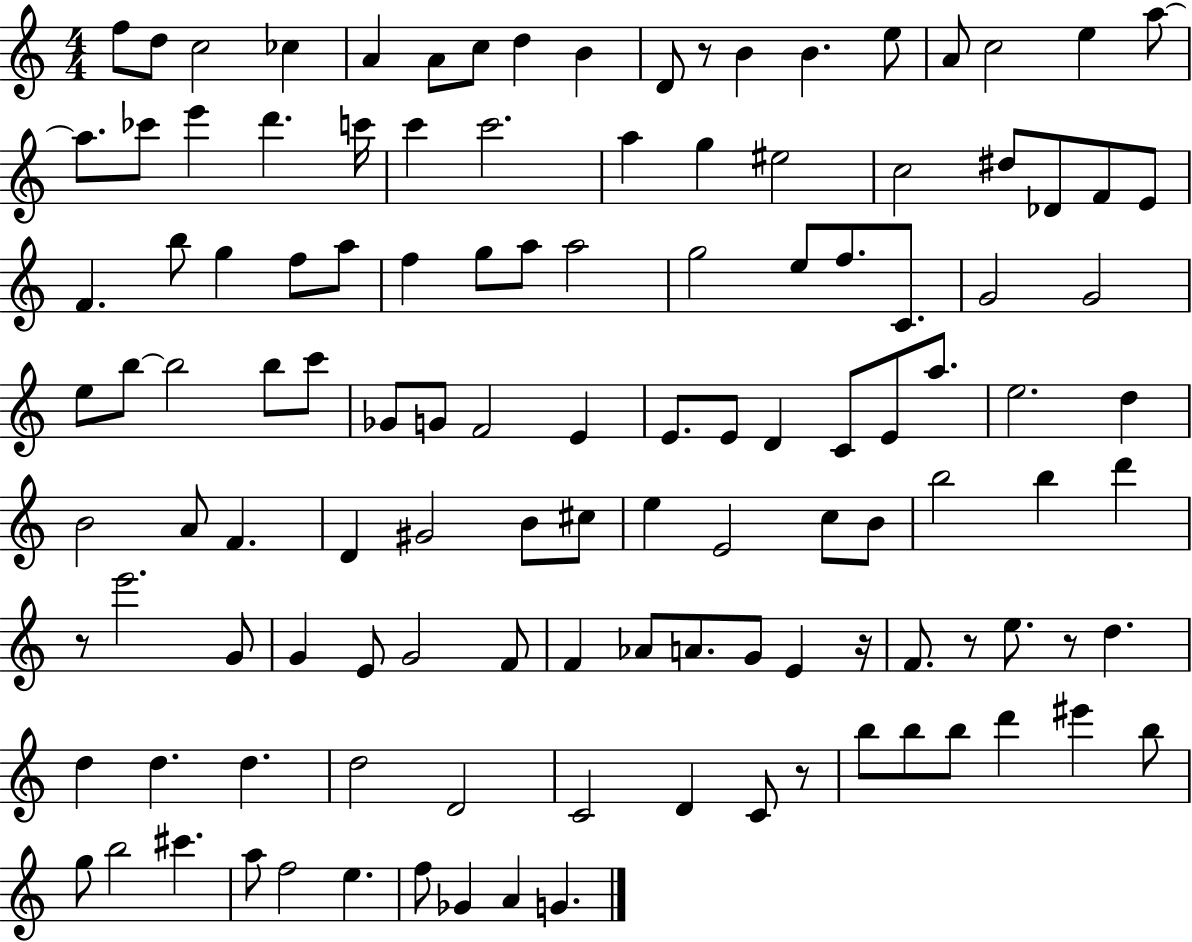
{
  \clef treble
  \numericTimeSignature
  \time 4/4
  \key c \major
  f''8 d''8 c''2 ces''4 | a'4 a'8 c''8 d''4 b'4 | d'8 r8 b'4 b'4. e''8 | a'8 c''2 e''4 a''8~ | \break a''8. ces'''8 e'''4 d'''4. c'''16 | c'''4 c'''2. | a''4 g''4 eis''2 | c''2 dis''8 des'8 f'8 e'8 | \break f'4. b''8 g''4 f''8 a''8 | f''4 g''8 a''8 a''2 | g''2 e''8 f''8. c'8. | g'2 g'2 | \break e''8 b''8~ b''2 b''8 c'''8 | ges'8 g'8 f'2 e'4 | e'8. e'8 d'4 c'8 e'8 a''8. | e''2. d''4 | \break b'2 a'8 f'4. | d'4 gis'2 b'8 cis''8 | e''4 e'2 c''8 b'8 | b''2 b''4 d'''4 | \break r8 e'''2. g'8 | g'4 e'8 g'2 f'8 | f'4 aes'8 a'8. g'8 e'4 r16 | f'8. r8 e''8. r8 d''4. | \break d''4 d''4. d''4. | d''2 d'2 | c'2 d'4 c'8 r8 | b''8 b''8 b''8 d'''4 eis'''4 b''8 | \break g''8 b''2 cis'''4. | a''8 f''2 e''4. | f''8 ges'4 a'4 g'4. | \bar "|."
}